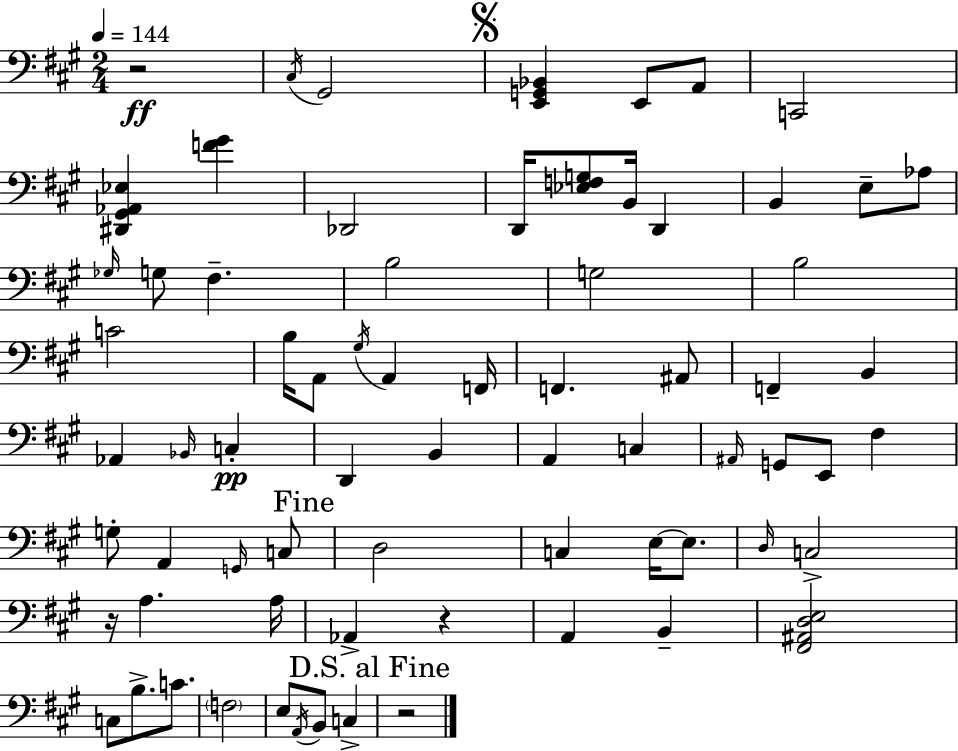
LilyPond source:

{
  \clef bass
  \numericTimeSignature
  \time 2/4
  \key a \major
  \tempo 4 = 144
  r2\ff | \acciaccatura { cis16 } gis,2 | \mark \markup { \musicglyph "scripts.segno" } <e, g, bes,>4 e,8 a,8 | c,2 | \break <dis, gis, aes, ees>4 <f' gis'>4 | des,2 | d,16 <ees f g>8 b,16 d,4 | b,4 e8-- aes8 | \break \grace { ges16 } g8 fis4.-- | b2 | g2 | b2 | \break c'2 | b16 a,8 \acciaccatura { gis16 } a,4 f,16 | f,4. ais,8 | f,4-- b,4 | \break aes,4 \grace { bes,16 } c4-.\pp | d,4 b,4 | a,4 c4 | \grace { ais,16 } g,8 e,8 fis4 | \break g8-. a,4 \grace { g,16 } c8 | \once \override Score.RehearsalMark.break-visibility = #begin-of-line-invisible \once \override Score.RehearsalMark.self-alignment-X = #RIGHT \mark "Fine" d2 | c4 e16~ e8. | \grace { d16 } c2-> | \break r16 a4. a16 | aes,4-> r4 | a,4 b,4-- | <fis, ais, d e>2 | \break c8 b8.-> c'8. | \parenthesize f2 | e8 \acciaccatura { a,16 } b,8 c4-> | r2 | \break \once \override Score.RehearsalMark.break-visibility = #begin-of-line-invisible \once \override Score.RehearsalMark.self-alignment-X = #RIGHT \mark "D.S. al Fine" \bar "|."
}